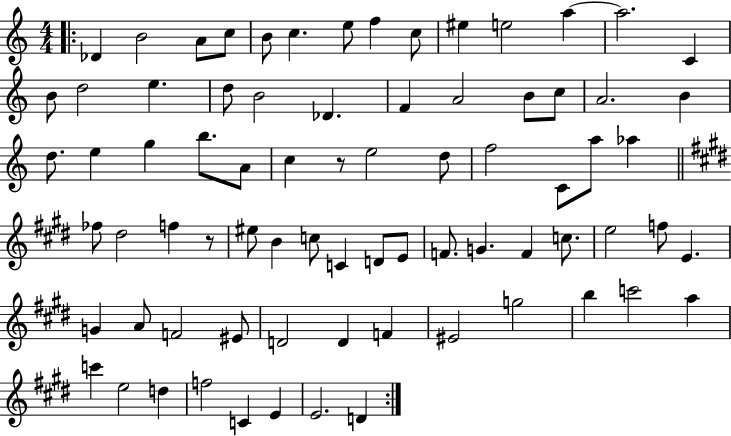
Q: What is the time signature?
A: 4/4